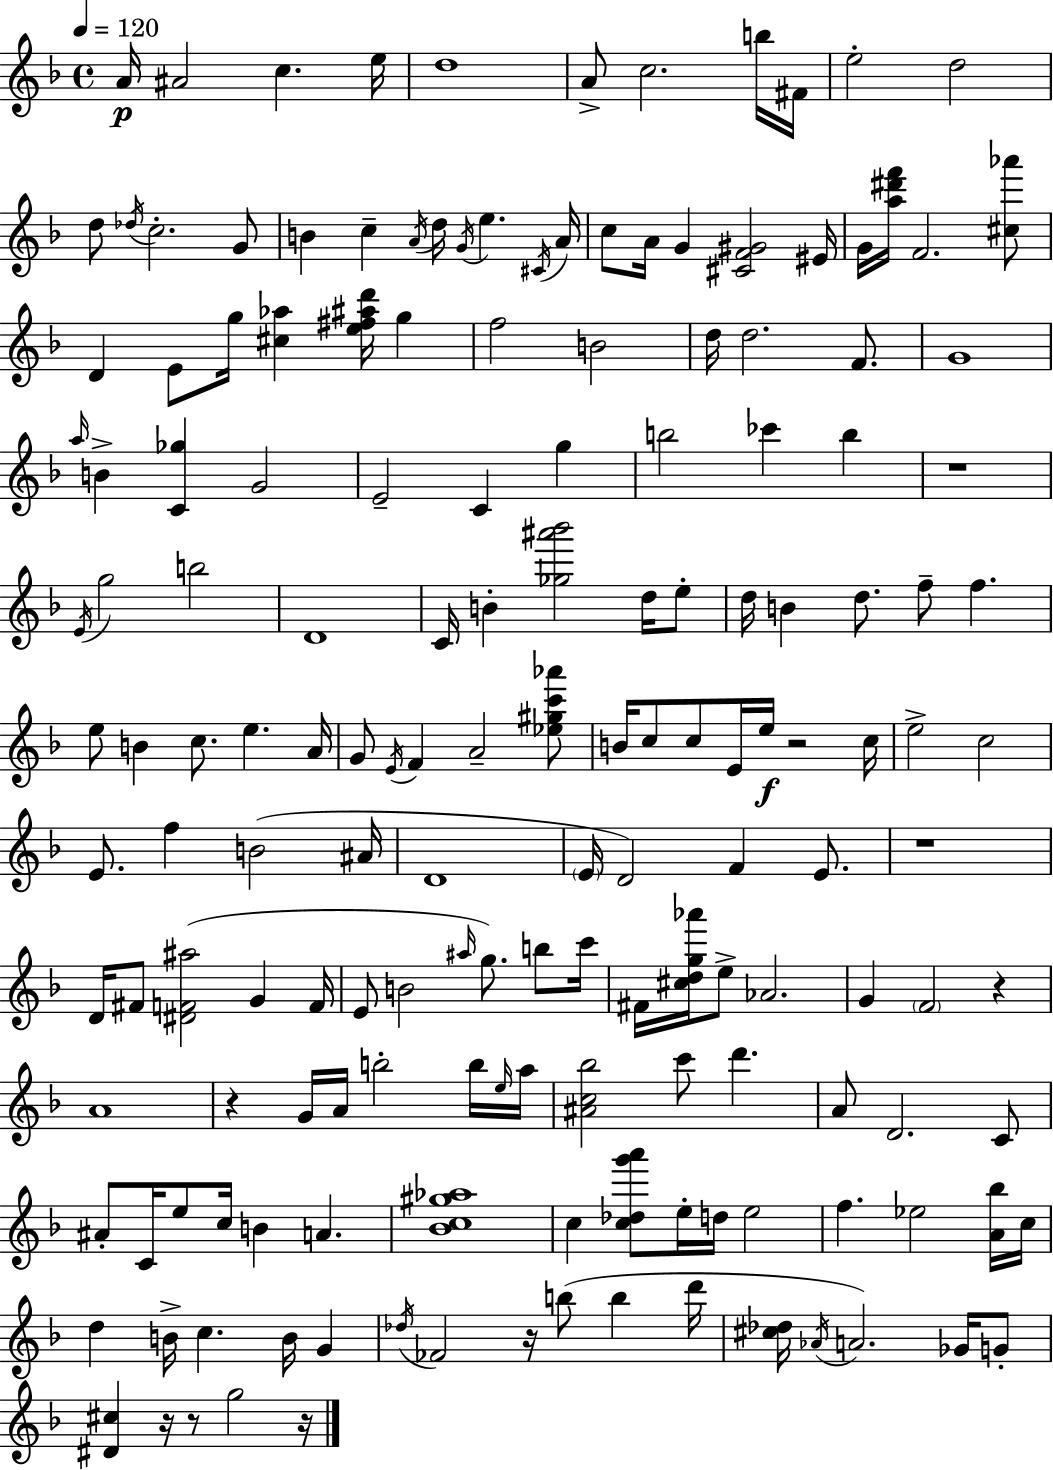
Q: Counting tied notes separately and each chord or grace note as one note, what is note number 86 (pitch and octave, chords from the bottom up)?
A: C5